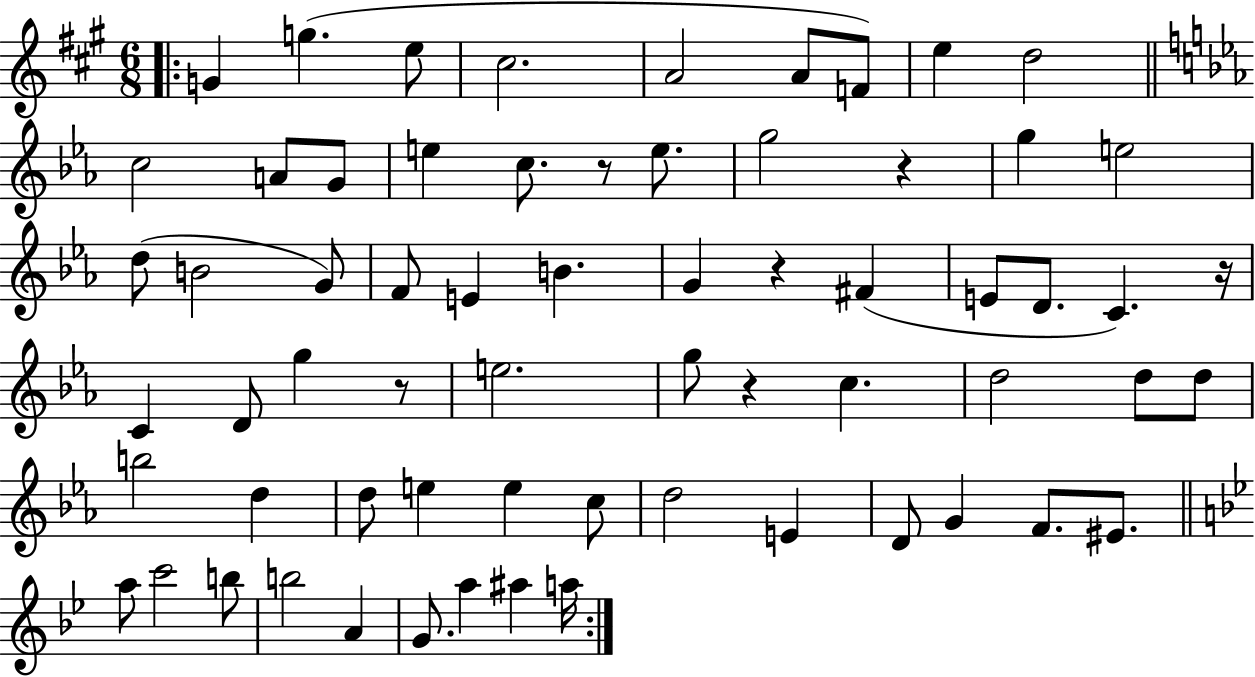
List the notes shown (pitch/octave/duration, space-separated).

G4/q G5/q. E5/e C#5/h. A4/h A4/e F4/e E5/q D5/h C5/h A4/e G4/e E5/q C5/e. R/e E5/e. G5/h R/q G5/q E5/h D5/e B4/h G4/e F4/e E4/q B4/q. G4/q R/q F#4/q E4/e D4/e. C4/q. R/s C4/q D4/e G5/q R/e E5/h. G5/e R/q C5/q. D5/h D5/e D5/e B5/h D5/q D5/e E5/q E5/q C5/e D5/h E4/q D4/e G4/q F4/e. E#4/e. A5/e C6/h B5/e B5/h A4/q G4/e. A5/q A#5/q A5/s